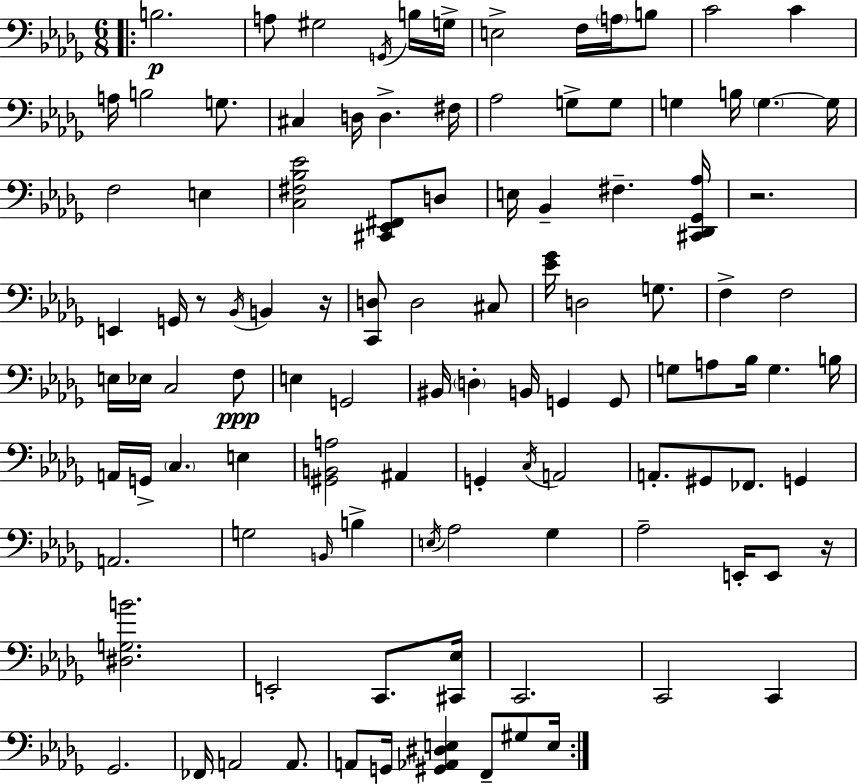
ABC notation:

X:1
T:
M:6/8
L:1/8
K:Bbm clef=bass
|: !p!=B,6 | =A, ^G,4 {/=G,,/2} =B,/2 !accent!=G,/2 | !accent!=E,4 F,/2 =A,/2 =B, | C4 C2 |
=A,/2 =B,4 =G,3/2 | ^C,2 =D,/2 !accent!=D,3 ^F,/2 | A,4 !accent!=G, =G, | =G,2 =B,/2 =G,3- =G,/2 |
F,4 =E,2 | [C,^F,B,E]4 [^C,,E,,^F,,] =D, | =E,/2 !tenuto!B,,2 !tenuto!^F,3 [^C,,D,,G,,A,]/2 | z6 |
=E,,2 =G,,/2 z {/B,,/2} =B,,2 z/2 | [C,,=D,] =D,4 ^C, | [EG]/2 =D,4 =G,3/2 | !accent!F,2 F,4 |
=E,/2 _E,/2 C,4 !ppp!F, | =E,2 =G,,4 | ^B,,/2 .=D,2 =B,,/2 =G,,2 =G,, | =G, =A, B,/2 =G,3 =B,/2 |
=A,,/2 !accent!=G,,/2 C,3 =E,2 | [^G,,=B,,=A,]4 ^A,,2 | .=G,,2 {/C,/2} =A,,4 | .=A,,3/2 ^G,, _F,,3/2 =G,,2 |
=A,,6 | =G,4 {=B,,/2} !accent!=B,2 | {/=E,/2} A,4 G,2 | !tenuto!A,4 .=E,,/2 =E,, z/2 |
[^D,=G,=B]6 | .=E,,4 C,,3/2 [^C,,_E,]/2 | C,,6 | C,,4 C,,2 |
G,,6 | _F,,/2 =A,,4 =A,,3/2 | =A,, =G,,/2 [^G,,_A,,^D,=E,]2 !tenuto!F,, ^G, =E,/2 :|